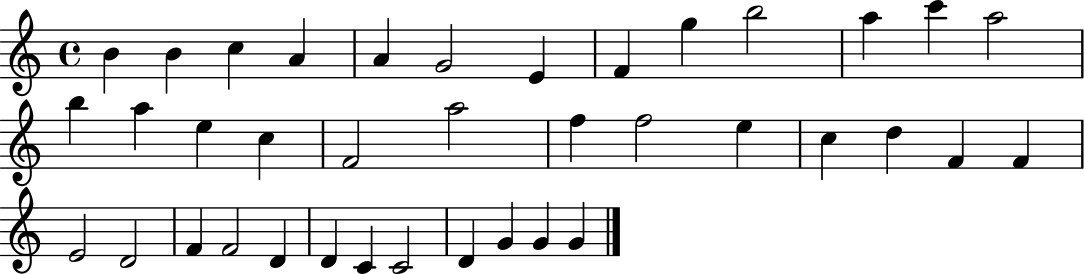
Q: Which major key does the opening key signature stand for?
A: C major